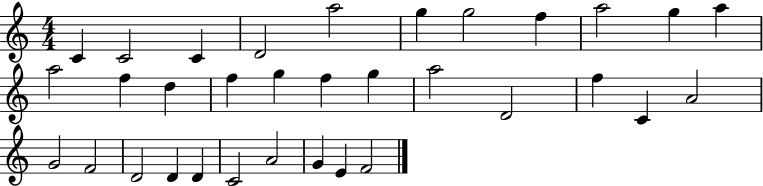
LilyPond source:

{
  \clef treble
  \numericTimeSignature
  \time 4/4
  \key c \major
  c'4 c'2 c'4 | d'2 a''2 | g''4 g''2 f''4 | a''2 g''4 a''4 | \break a''2 f''4 d''4 | f''4 g''4 f''4 g''4 | a''2 d'2 | f''4 c'4 a'2 | \break g'2 f'2 | d'2 d'4 d'4 | c'2 a'2 | g'4 e'4 f'2 | \break \bar "|."
}